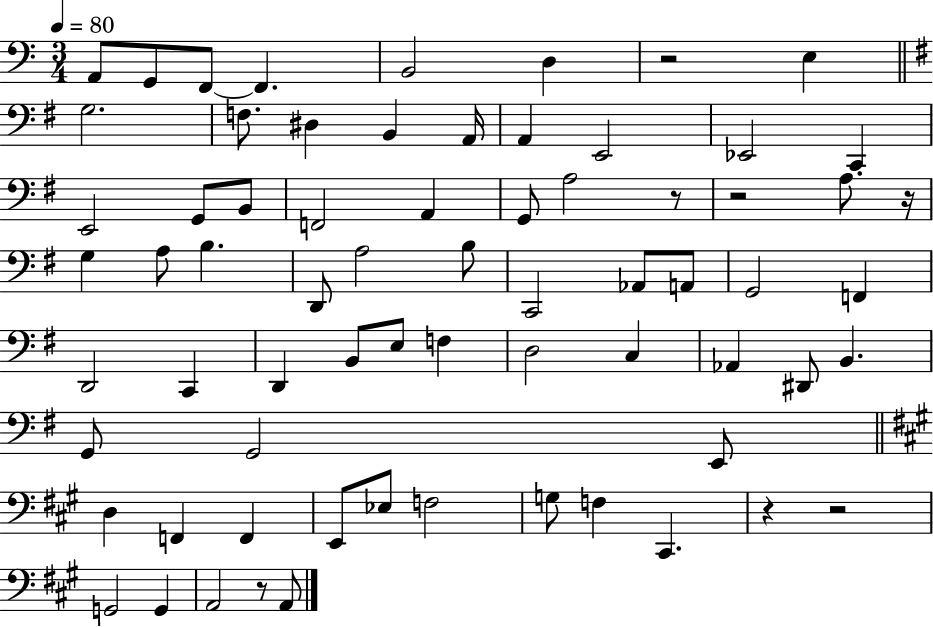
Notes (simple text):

A2/e G2/e F2/e F2/q. B2/h D3/q R/h E3/q G3/h. F3/e. D#3/q B2/q A2/s A2/q E2/h Eb2/h C2/q E2/h G2/e B2/e F2/h A2/q G2/e A3/h R/e R/h A3/e. R/s G3/q A3/e B3/q. D2/e A3/h B3/e C2/h Ab2/e A2/e G2/h F2/q D2/h C2/q D2/q B2/e E3/e F3/q D3/h C3/q Ab2/q D#2/e B2/q. G2/e G2/h E2/e D3/q F2/q F2/q E2/e Eb3/e F3/h G3/e F3/q C#2/q. R/q R/h G2/h G2/q A2/h R/e A2/e